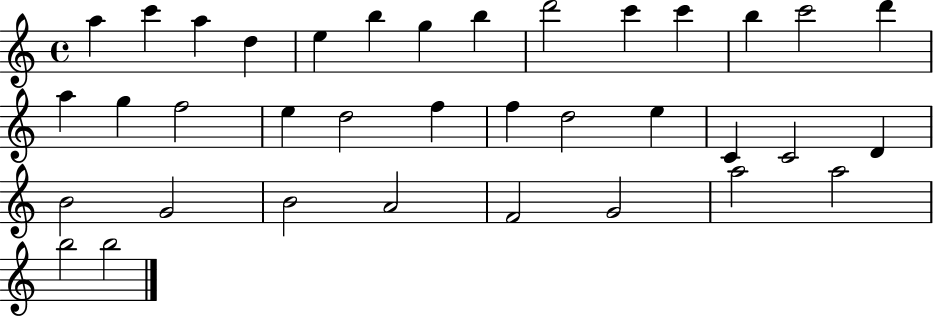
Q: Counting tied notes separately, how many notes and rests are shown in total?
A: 36